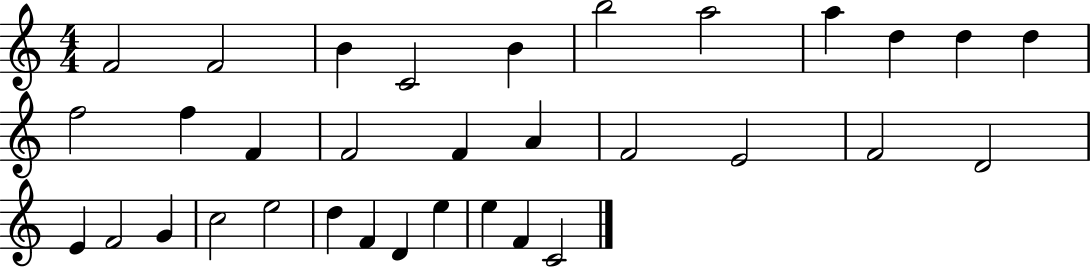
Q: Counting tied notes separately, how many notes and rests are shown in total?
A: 33